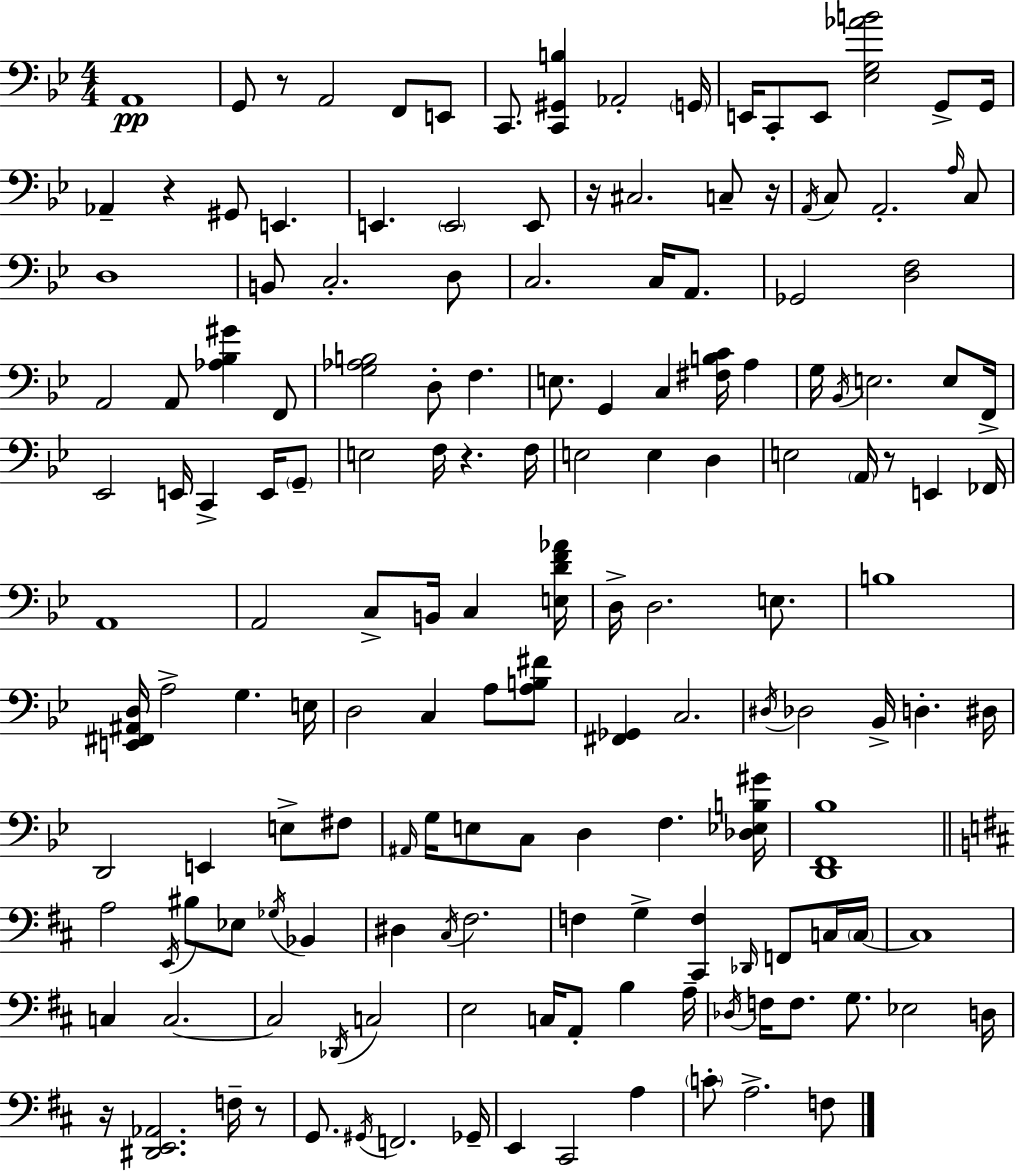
X:1
T:
M:4/4
L:1/8
K:Gm clef=bass
!pp!A,,8 | G,, z A,,4 F,, =E,, | C,,3/2 [C,,^G,,=B,]2 ._A,,4 =G,,/2 | =E,,/2 .C,, =E,, [_E,G,_A=B]4 !accent!G,, G,,/2 |
!tenuto!_A,,2 z2 ^G,, =E,,3 | =E,,3 =E,,4 =E,, | z/2 ^C,6 !tenuto!=C, z/2 | {/A,,/2} C, .A,,6 {A,/2} C, |
D,8 | =B,, .C,6 D, | C,6 C,/2 A,,3/2 | _G,,4 [D,F,]4 |
A,,4 A,, [_A,B,^G]2 F,, | [G,_A,=B,]4 .D, F,3 | =E,3/2 G,,2 C,2 [^F,=B,C]/2 A,2 | G,/2 {/B,,/2} =E,6 =E, !accent!F,,/2 |
E,,4 =E,,/2 !accent!C,,2 =E,,/2 !tenuto!G,, | =E,4 F,/2 z3 F,/2 | =E,4 =E,2 D,2 | =E,4 A,,/2 z =E,,2 _F,,/2 |
A,,8 | A,,4 !accent!C, =B,,/2 C,2 [=E,DF_A]/2 | !accent!D,/2 D,6 =E,3/2 | =B,8 |
[=E,,^F,,^A,,D,]/2 !accent!=A,4 G,3 =E,/2 | D,4 C,2 A, [A,=B,^F] | [^F,,_G,,]2 C,6 | {/^D,/2} _D,4 !accent!B,,/2 .=D,3 ^D,/2 |
D,,4 =E,,2 !accent!=E, ^F, | {^A,,/2} G,/2 =E, C, D,2 F,3 [_D,_E,=B,^G]/2 | [D,,F,,B,]8 ||
K:Bm clef=bass
A,4 {/E,,/2} ^B, _E, {/_G,/2} _B,,2 | ^D,2 {/C,/2} F,6 | =F,2 !accent!G,2 [C,,=F,]2 {_D,,/2} =F,, =C,/2 =C,/2- | =C,8 |
=C,2 =C,6- | =C,4 {/_D,,/2} =C,4 | E,4 =C,/2 .A,, B,2 !tenuto!A,/2 | {/_D,/2} =F,/2 =F,3/2 G,3/2 _E,4 =D,/2 |
z/2 [^D,,E,,_A,,]6 !tenuto!=F,/2 z | G,,3/2 {/^G,,/2} =F,,6 !tenuto!_G,,/2 | E,,2 C,,4 A,2 | .=C !accent!A,6 =F, |]